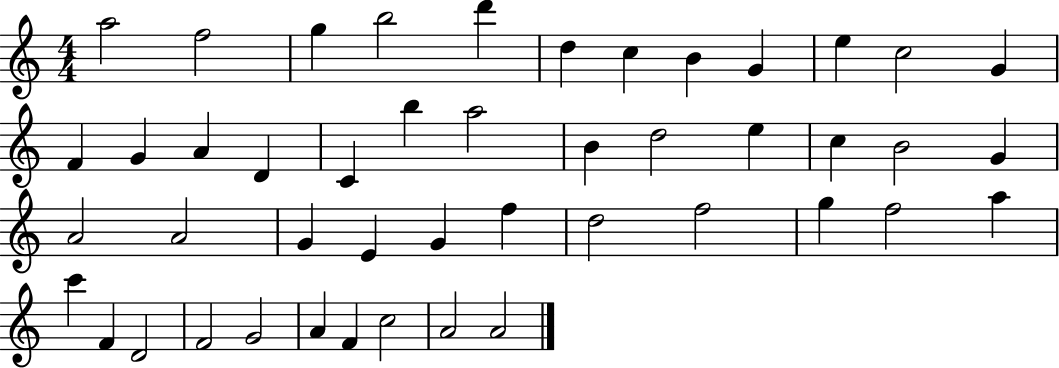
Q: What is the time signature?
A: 4/4